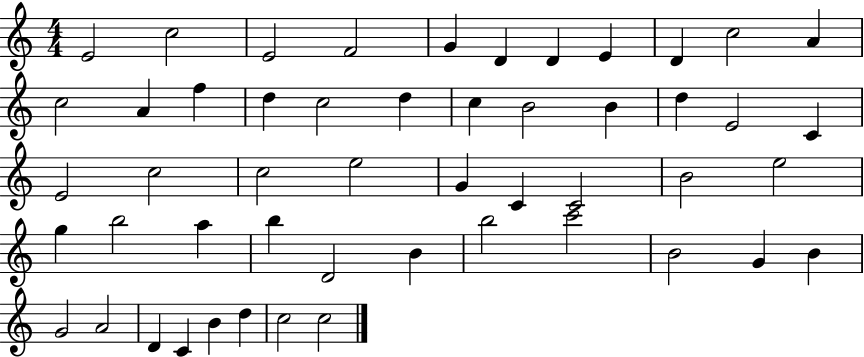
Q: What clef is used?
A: treble